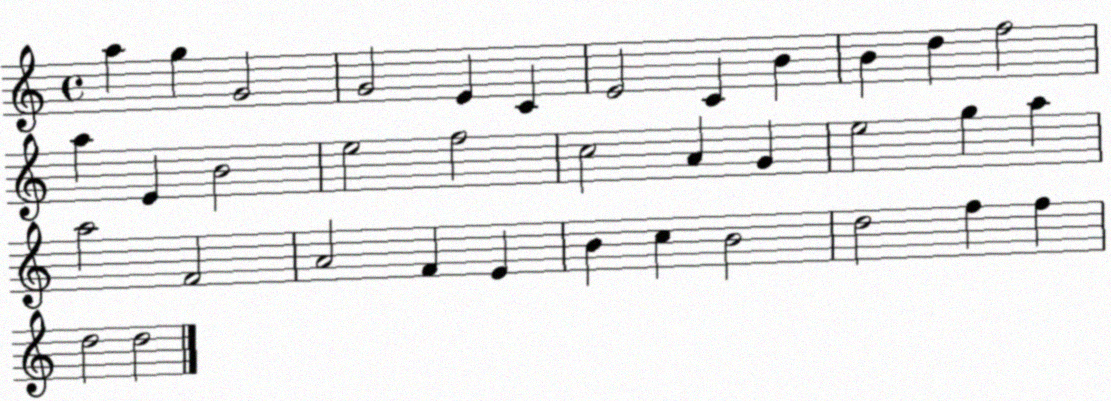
X:1
T:
M:C
L:1/8
K:C
a2 g2 G4 | G4 E2 C2 | E4 C2 B2 | B2 d2 f4 |
a2 E2 B4 | e4 f4 | c4 A2 G2 | e4 g2 a2 |
a4 F4 | A4 F2 E2 | B2 c2 B4 | d4 f2 f2 |
d4 d4 |]